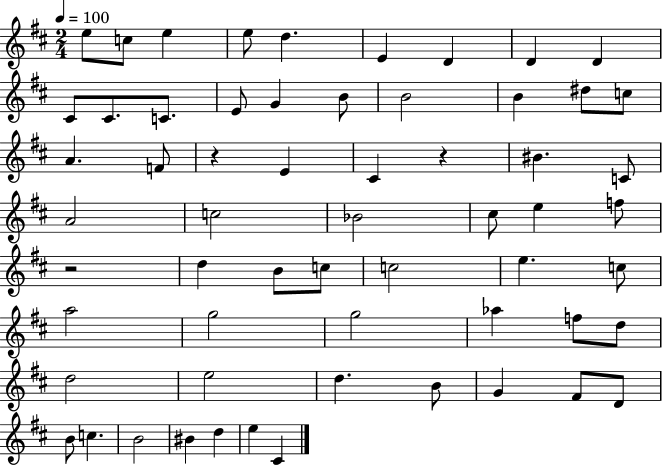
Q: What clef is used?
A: treble